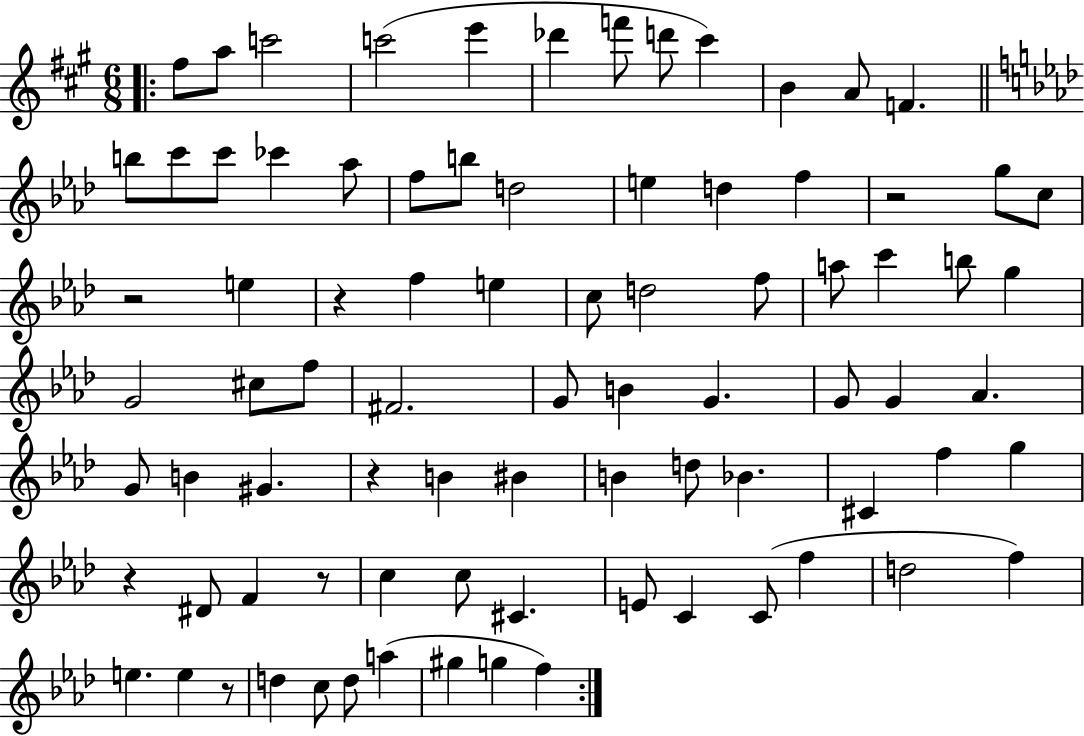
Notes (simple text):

F#5/e A5/e C6/h C6/h E6/q Db6/q F6/e D6/e C#6/q B4/q A4/e F4/q. B5/e C6/e C6/e Cb6/q Ab5/e F5/e B5/e D5/h E5/q D5/q F5/q R/h G5/e C5/e R/h E5/q R/q F5/q E5/q C5/e D5/h F5/e A5/e C6/q B5/e G5/q G4/h C#5/e F5/e F#4/h. G4/e B4/q G4/q. G4/e G4/q Ab4/q. G4/e B4/q G#4/q. R/q B4/q B#4/q B4/q D5/e Bb4/q. C#4/q F5/q G5/q R/q D#4/e F4/q R/e C5/q C5/e C#4/q. E4/e C4/q C4/e F5/q D5/h F5/q E5/q. E5/q R/e D5/q C5/e D5/e A5/q G#5/q G5/q F5/q